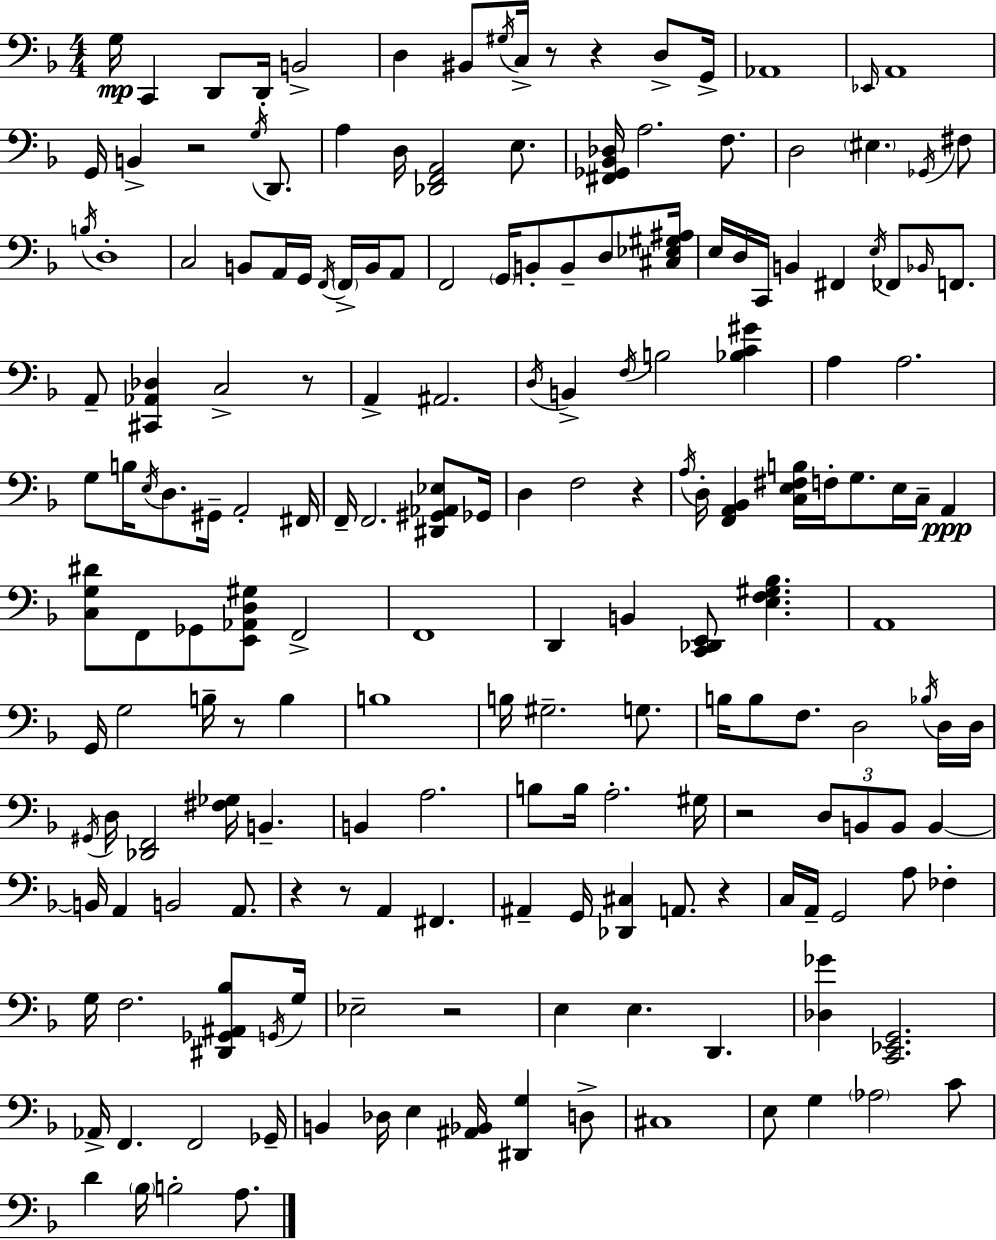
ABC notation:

X:1
T:
M:4/4
L:1/8
K:Dm clef=bass
!mp!G,/2 C,,2 D,, .D,,/2 !accent!=B,,4 | D,2 ^B,, {/^G,/2} !accent!C,/2 z z2 !accent!D, !accent!=G,,/2 | _A,,8 | {_E,,/2} A,,8 |
G,,/2 !accent!=B,,2 z4 {/G,/2} D,,3/2 | A,2 D,/2 [_D,,F,,A,,]4 E,3/2 | [^F,,_G,,B,,_D,]/2 A,6 =F,3/2 | D,4 ^E,3 {/_G,,/2} ^F, |
{/=B,/2} .D,8 | C,4 =B,, A,,/2 G,,/2 {/F,,/2} !accent!F,,/2 =B,,/2 A,, | F,,4 G,,/2 .=B,, !tenuto!=B,, D, [^C,_E,^G,^A,]/2 | E,/2 D,/2 C,,/2 =B,,2 ^F,,2 {/E,/2} _F,, {_B,,/2} =F,,3/2 |
!tenuto!A,, [^C,,_A,,_D,]2 !accent!=C,4 z | !accent!A,,2 ^A,,6 | {/D,/2} !accent!=B,,2 {/F,/2} =B,4 [_B,C^G]2 | A,2 A,6 |
G, =B,/2 {/E,/2} D,3/2 !tenuto!^G,,/2 .A,,4 ^F,,/2 | !tenuto!F,,/2 F,,6 [^D,,^G,,_A,,_E,] _G,,/2 | D,2 F,4 z2 | {/A,/2} .D,/2 [F,,A,,B,,]2 [C,E,^F,=B,]/2 .=F,/2 G,3/2 E,/2 !tenuto!C,/2 !ppp!A,,2 |
[C,G,^D] F,, _G,, [E,,_A,,=D,^G,] !accent!F,,4 | F,,8 | D,,2 =B,,2 [C,,_D,,E,,] [E,F,^G,_B,]3 | A,,8 |
G,,/2 G,4 !tenuto!=B,/2 z =B,2 | =B,8 | =B,/2 !tenuto!^G,6 =G,3/2 | =B,/2 =B, F,3/2 D,4 {/_B,/2} D,/2 D,/2 |
{/^G,,/2} D,/2 [_D,,F,,]4 [^F,_G,]/2 !tenuto!=B,,3 | =B,,2 A,6 | =B, =B,/2 .A,6 ^G,/2 | z4 (3D, =B,, =B,, =B,,2- |
=B,,/2 A,,2 =B,,4 A,,3/2 | z2 z A,,2 ^F,,3 | !tenuto!^A,,2 G,,/2 [_D,,^C,]2 =A,,3/2 z2 | C,/2 !tenuto!A,,/2 G,,4 A, ._F,2 |
G,/2 F,6 [^D,,_G,,^A,,B,] {/=G,,/2} =G,/2 | !tenuto!_E,4 z4 | E,2 E,3 D,,3 | [_D,_G]2 [C,,_E,,=G,,]6 |
!accent!_A,,/2 F,,3 F,,4 !tenuto!_G,,/2 | =B,,2 _D,/2 E,2 [^A,,_B,,]/2 [^D,,G,]2 !accent!=D, | ^C,8 | E, G,2 _A,4 C |
D2 B,/2 .=B,4 A,3/2 |]